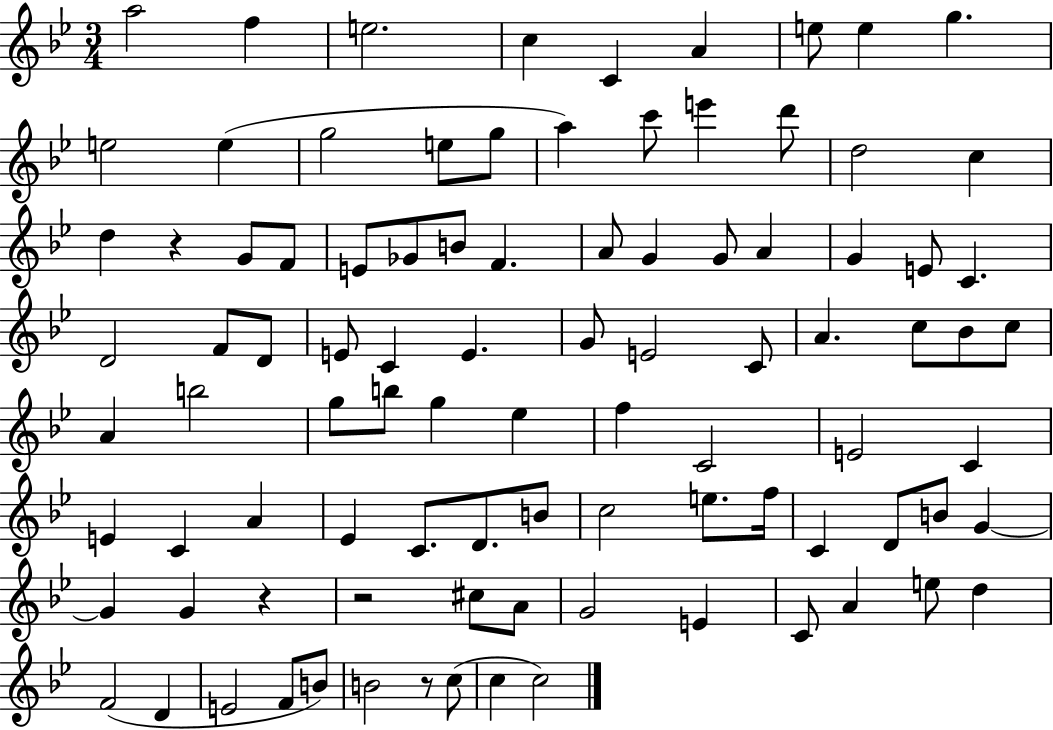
A5/h F5/q E5/h. C5/q C4/q A4/q E5/e E5/q G5/q. E5/h E5/q G5/h E5/e G5/e A5/q C6/e E6/q D6/e D5/h C5/q D5/q R/q G4/e F4/e E4/e Gb4/e B4/e F4/q. A4/e G4/q G4/e A4/q G4/q E4/e C4/q. D4/h F4/e D4/e E4/e C4/q E4/q. G4/e E4/h C4/e A4/q. C5/e Bb4/e C5/e A4/q B5/h G5/e B5/e G5/q Eb5/q F5/q C4/h E4/h C4/q E4/q C4/q A4/q Eb4/q C4/e. D4/e. B4/e C5/h E5/e. F5/s C4/q D4/e B4/e G4/q G4/q G4/q R/q R/h C#5/e A4/e G4/h E4/q C4/e A4/q E5/e D5/q F4/h D4/q E4/h F4/e B4/e B4/h R/e C5/e C5/q C5/h